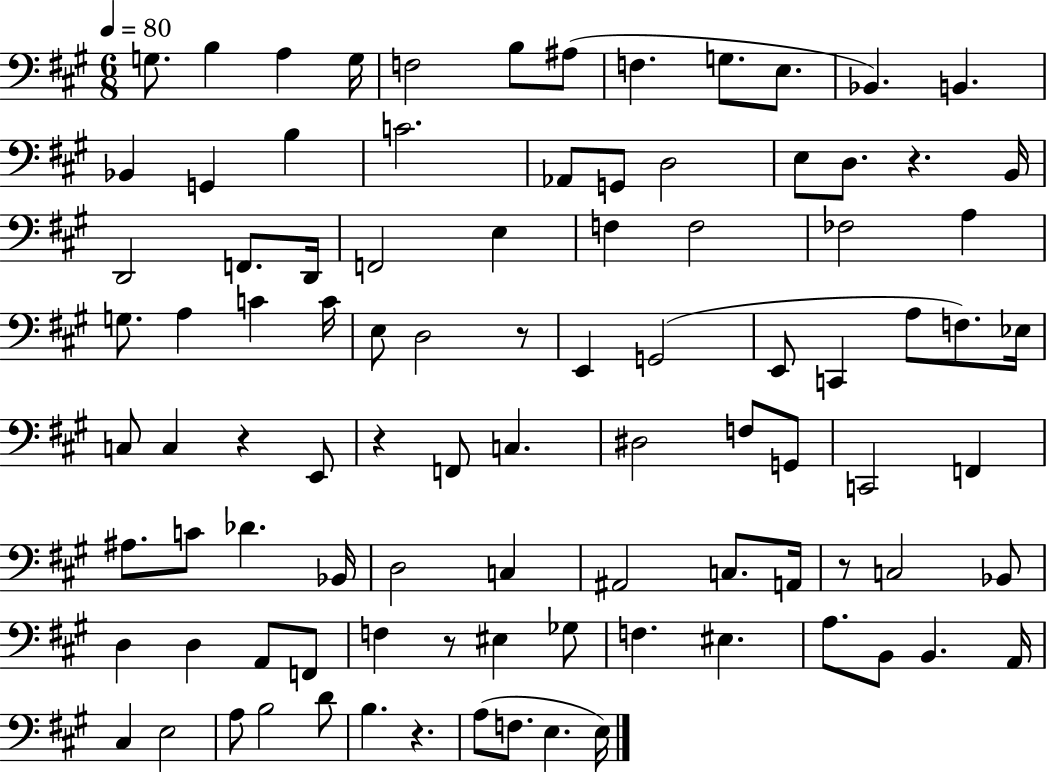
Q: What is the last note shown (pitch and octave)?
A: E3